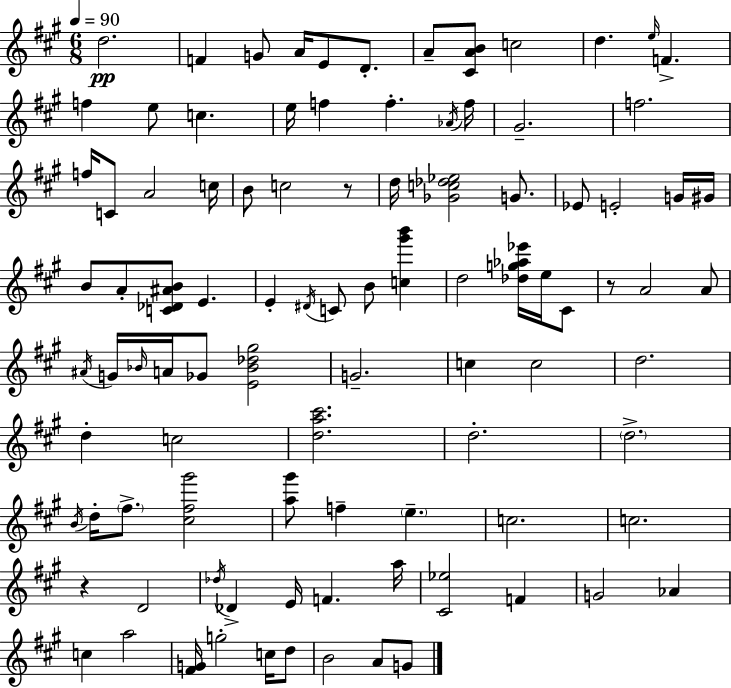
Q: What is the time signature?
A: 6/8